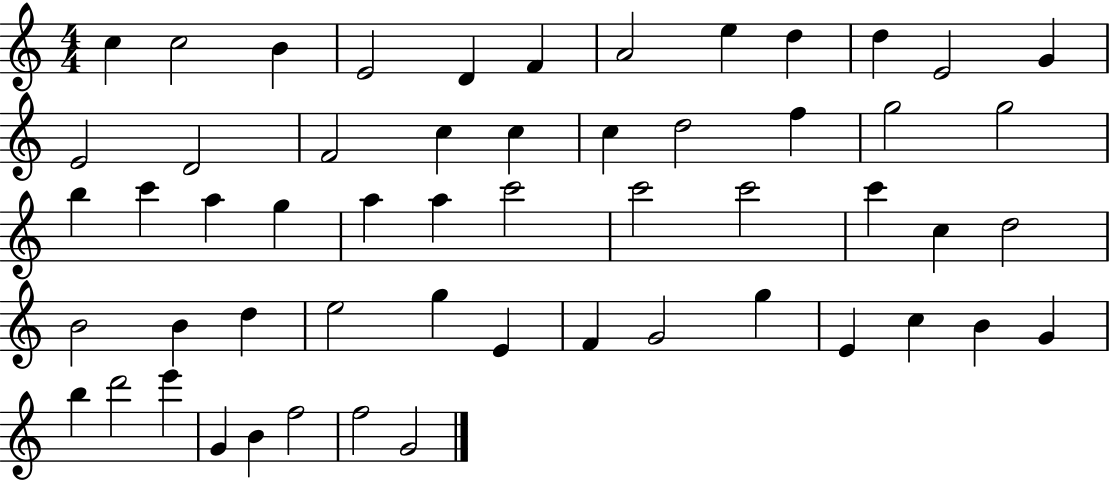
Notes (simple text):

C5/q C5/h B4/q E4/h D4/q F4/q A4/h E5/q D5/q D5/q E4/h G4/q E4/h D4/h F4/h C5/q C5/q C5/q D5/h F5/q G5/h G5/h B5/q C6/q A5/q G5/q A5/q A5/q C6/h C6/h C6/h C6/q C5/q D5/h B4/h B4/q D5/q E5/h G5/q E4/q F4/q G4/h G5/q E4/q C5/q B4/q G4/q B5/q D6/h E6/q G4/q B4/q F5/h F5/h G4/h